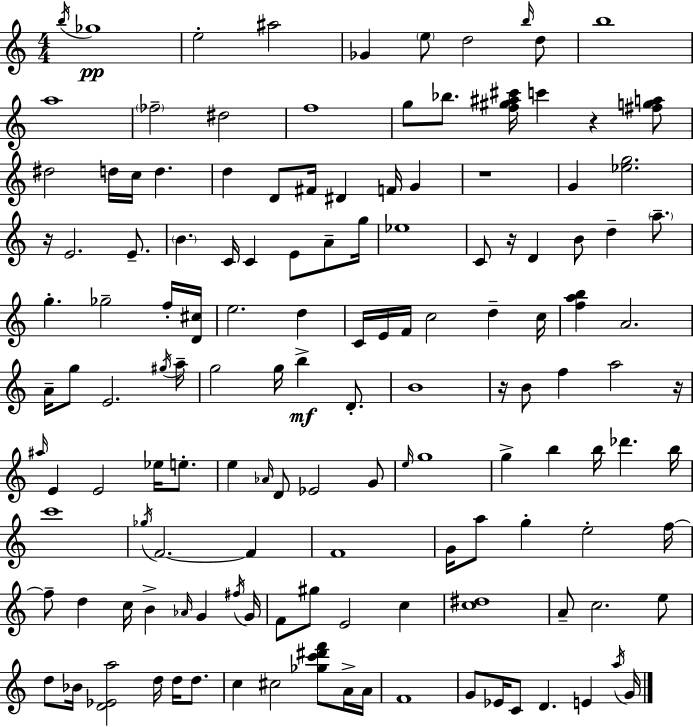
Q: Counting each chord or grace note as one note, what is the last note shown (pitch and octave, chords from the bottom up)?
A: G4